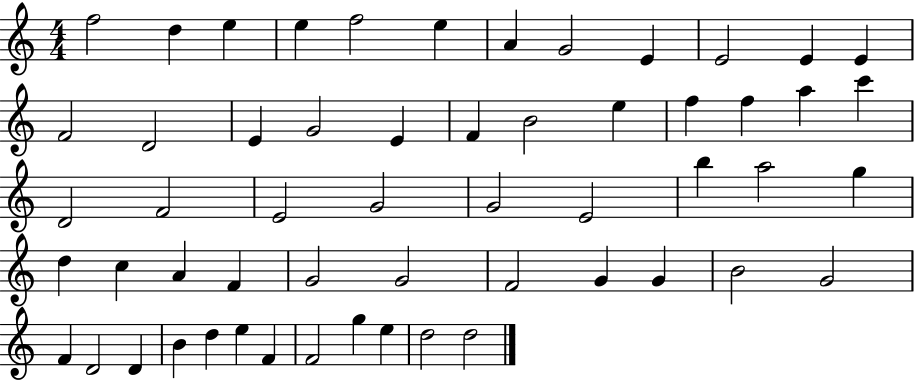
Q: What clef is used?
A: treble